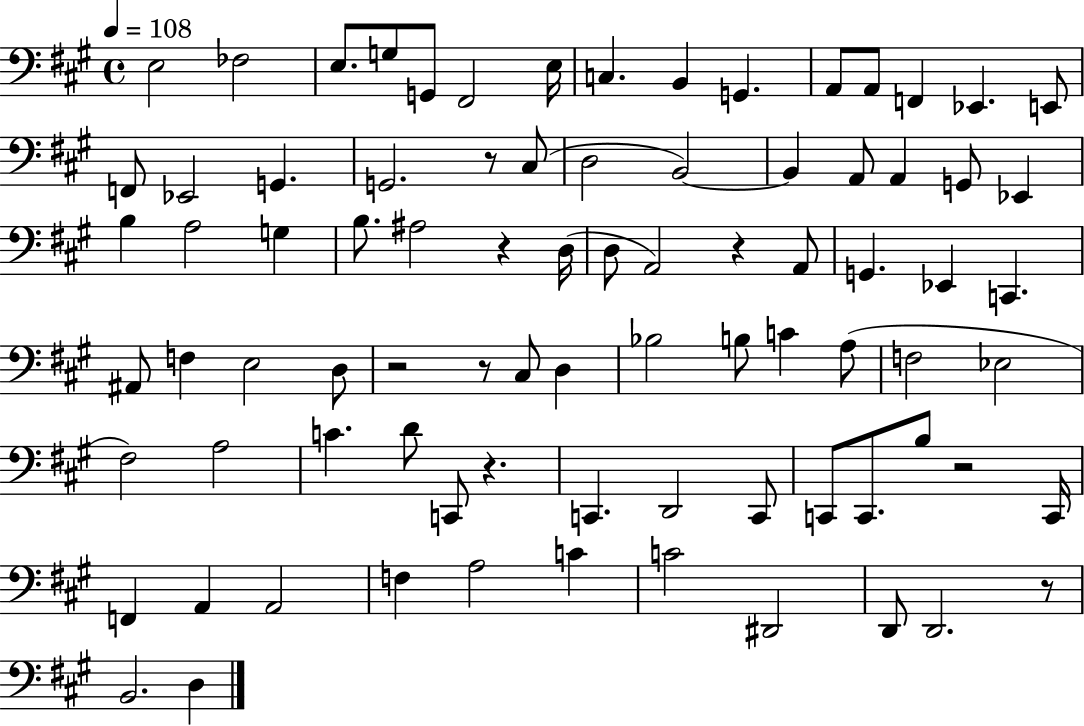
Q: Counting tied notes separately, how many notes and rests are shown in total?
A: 83